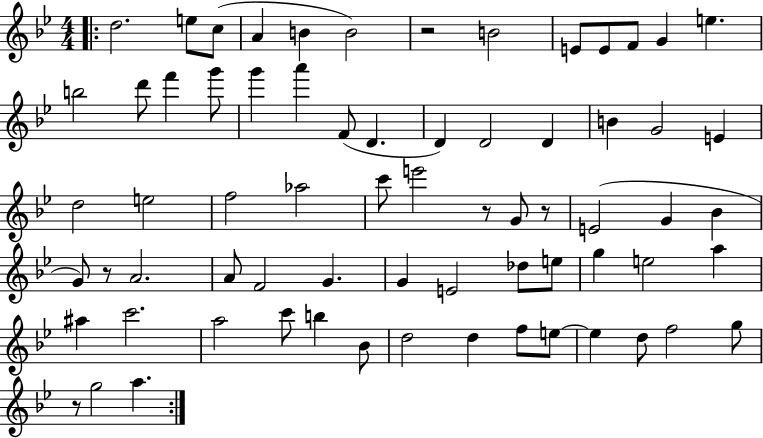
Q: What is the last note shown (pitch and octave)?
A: A5